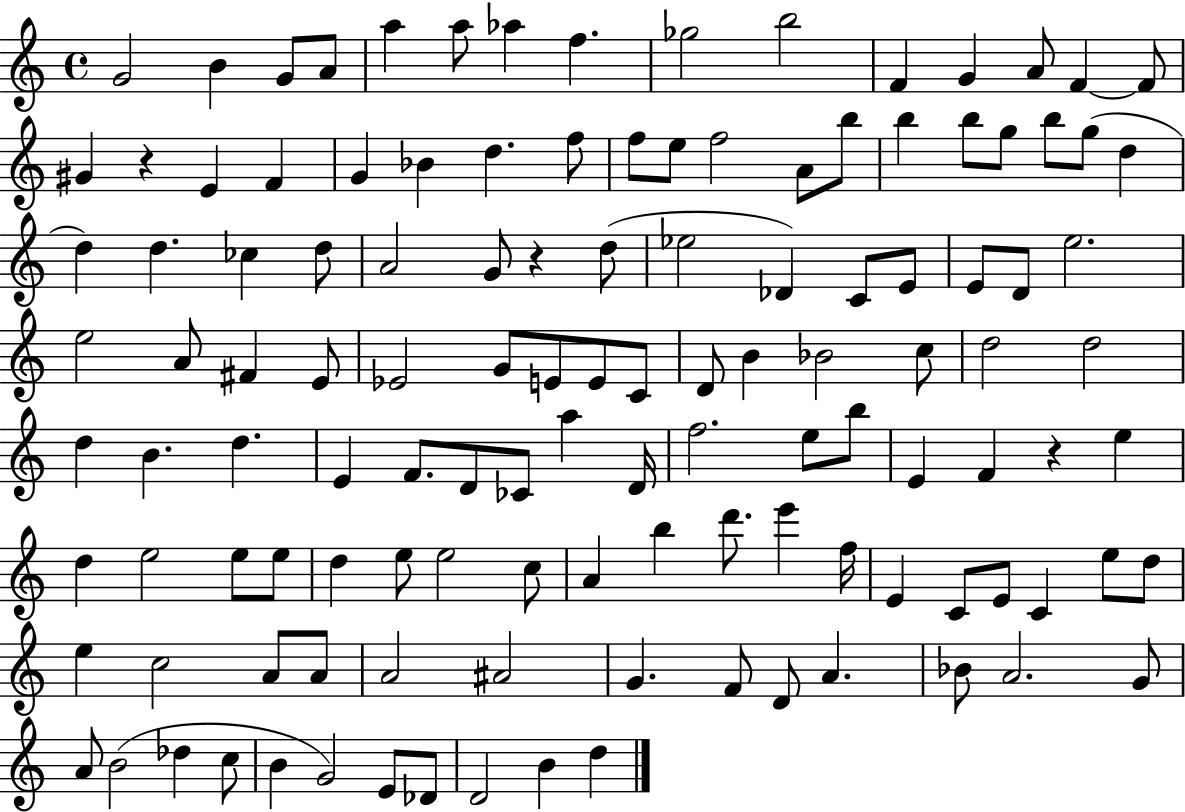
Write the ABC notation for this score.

X:1
T:
M:C
L:1/8
K:C
G4 B2 G A | a2 a _a2 f3 | _g4 b4 | F2 G2 A F2- F |
^G2 z2 E2 F2 | G2 _B2 d3 f | f e f4 A b | b2 b g b (g d2 |
d2) d3 _c2 d | A4 G z2 (d | _e4 _D2) C =E | E D e6 |
e4 A ^F2 E | _E4 G =E =E C | D B2 _B4 c | d4 d4 |
d2 B3 d3 | E2 F3/2 D _C a2 D/2 | f6 e b | E2 F2 z2 e2 |
d2 e4 e e | d2 e e4 c | A2 b2 d'3/2 e'2 f/2 | E2 C E C2 e d |
e2 c4 A A | A4 ^A4 | G3 F D A3 | _B A6 G |
A (B4 _d2 c | B2 G4) E _D | D4 B2 d2 |]